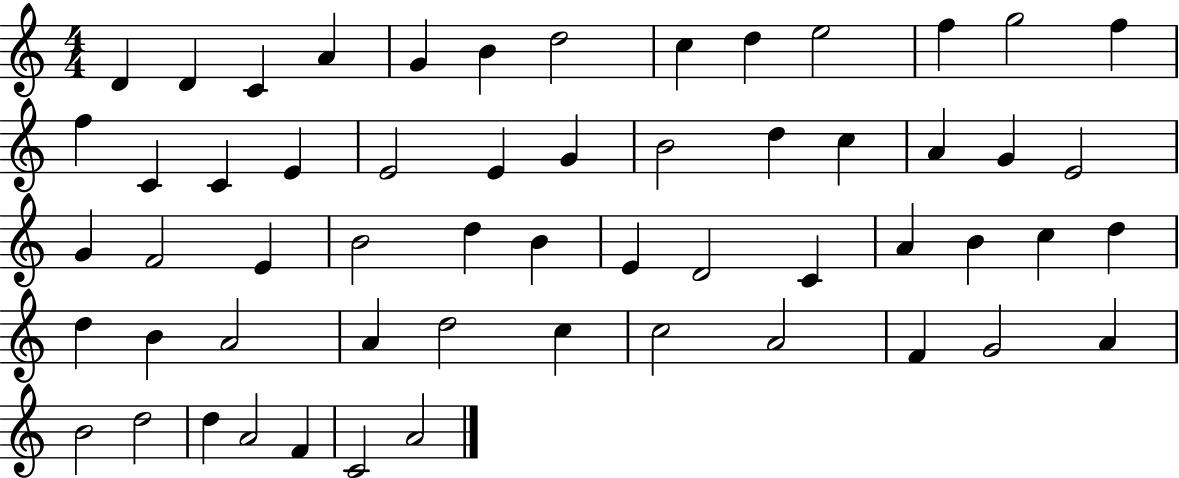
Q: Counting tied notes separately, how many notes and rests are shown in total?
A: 57